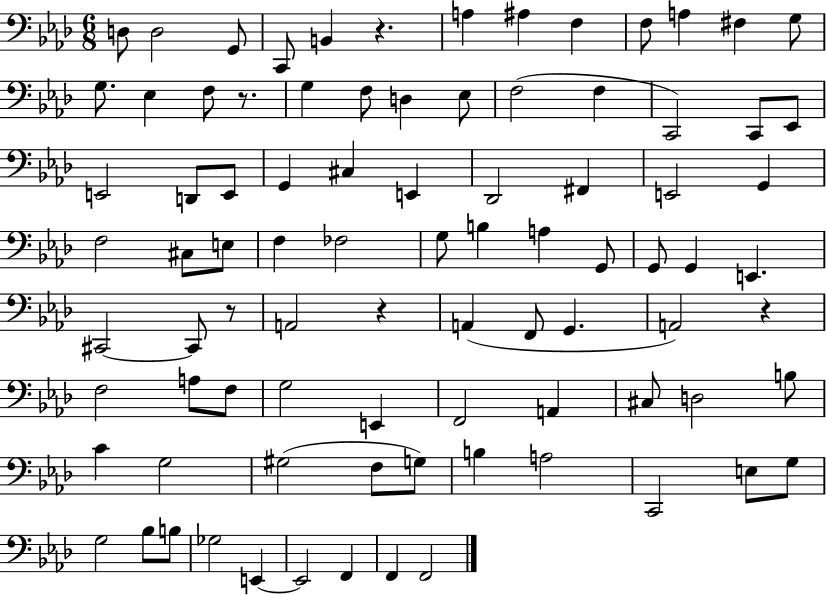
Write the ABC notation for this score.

X:1
T:
M:6/8
L:1/8
K:Ab clef=bass
=D, =D,4 G,, | C,, =B,,2 z3 | =A,2 ^A,2 F,2 | F, =A,2 ^F,2 G, |
G,3/2 E,2 F, z3/2 | G,2 F, =D,2 E, | (F,4 F,2 | C,,4) C,, E,, |
=E,,4 =D,, =E,, | G,,2 ^C,2 =E,,2 | D,,4 ^F,,2 | =E,,4 G,,2 |
F,4 ^C, =E, | F,2 _F,4 | G, =B,2 =A,2 G,, | G,, G,,2 =E,,3 |
^C,,4- ^C,, z | =A,,4 z2 | (=A,,2 F,, G,,3 | =A,,4) z2 |
F,4 =A, F, | G,4 =E,,2 | F,,4 =A,,2 | ^C, =D,4 =B, |
C2 G,4 | (^G,4 F, =G,) | =B,2 =A,4 | C,,4 =E, G, |
G,4 B, =B, | _G,4 =E,,2- | =E,,4 F,,2 | F,,2 F,,4 |]